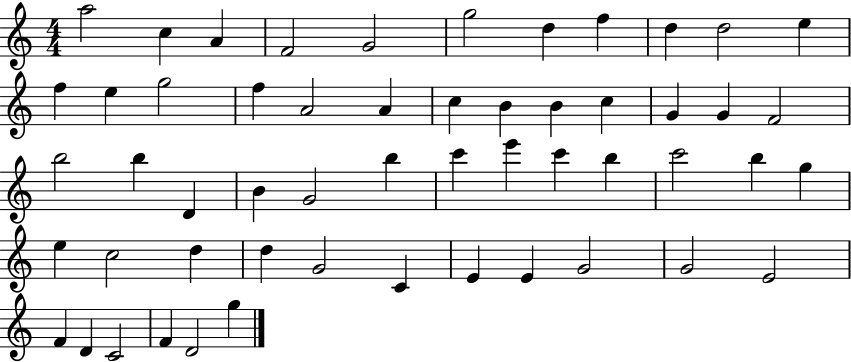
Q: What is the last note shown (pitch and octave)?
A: G5